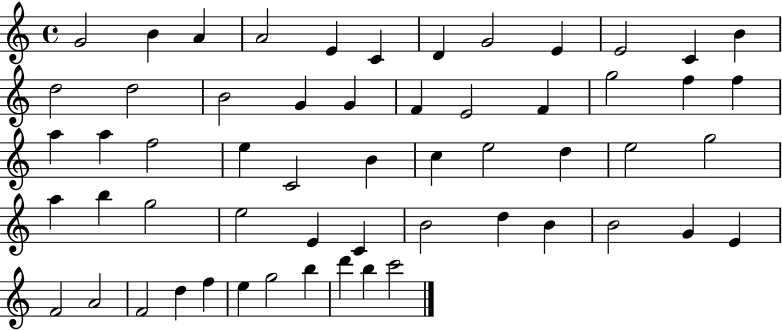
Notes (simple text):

G4/h B4/q A4/q A4/h E4/q C4/q D4/q G4/h E4/q E4/h C4/q B4/q D5/h D5/h B4/h G4/q G4/q F4/q E4/h F4/q G5/h F5/q F5/q A5/q A5/q F5/h E5/q C4/h B4/q C5/q E5/h D5/q E5/h G5/h A5/q B5/q G5/h E5/h E4/q C4/q B4/h D5/q B4/q B4/h G4/q E4/q F4/h A4/h F4/h D5/q F5/q E5/q G5/h B5/q D6/q B5/q C6/h